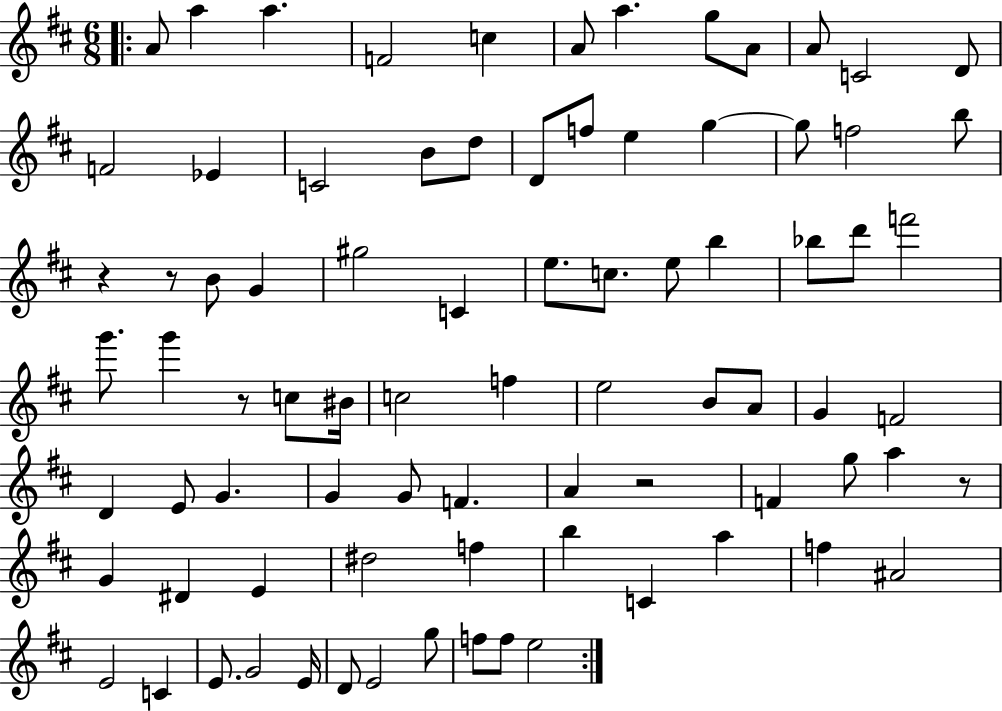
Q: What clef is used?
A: treble